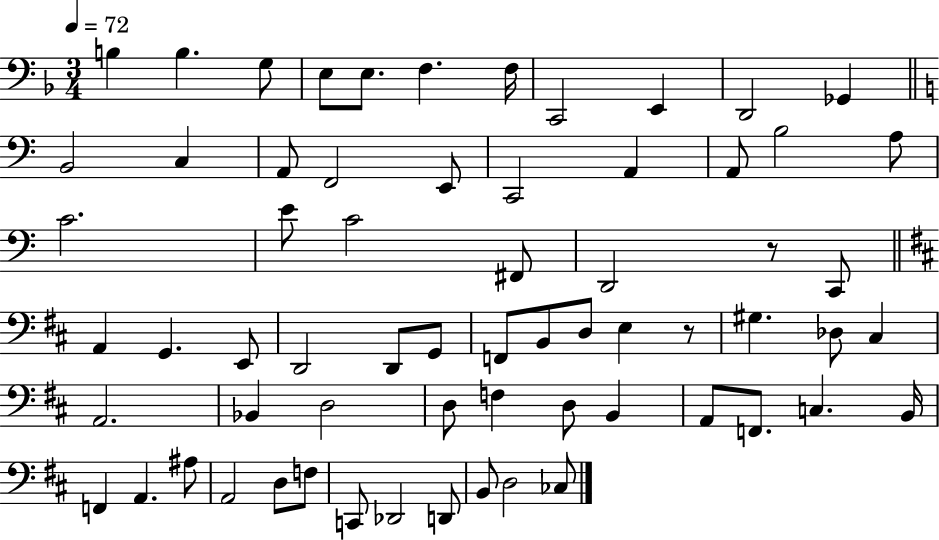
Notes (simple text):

B3/q B3/q. G3/e E3/e E3/e. F3/q. F3/s C2/h E2/q D2/h Gb2/q B2/h C3/q A2/e F2/h E2/e C2/h A2/q A2/e B3/h A3/e C4/h. E4/e C4/h F#2/e D2/h R/e C2/e A2/q G2/q. E2/e D2/h D2/e G2/e F2/e B2/e D3/e E3/q R/e G#3/q. Db3/e C#3/q A2/h. Bb2/q D3/h D3/e F3/q D3/e B2/q A2/e F2/e. C3/q. B2/s F2/q A2/q. A#3/e A2/h D3/e F3/e C2/e Db2/h D2/e B2/e D3/h Cb3/e